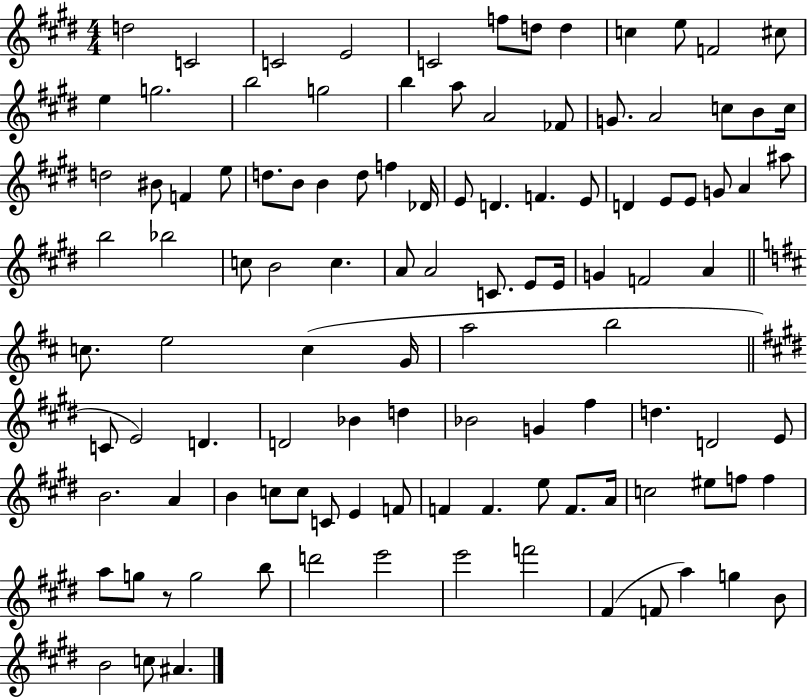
{
  \clef treble
  \numericTimeSignature
  \time 4/4
  \key e \major
  d''2 c'2 | c'2 e'2 | c'2 f''8 d''8 d''4 | c''4 e''8 f'2 cis''8 | \break e''4 g''2. | b''2 g''2 | b''4 a''8 a'2 fes'8 | g'8. a'2 c''8 b'8 c''16 | \break d''2 bis'8 f'4 e''8 | d''8. b'8 b'4 d''8 f''4 des'16 | e'8 d'4. f'4. e'8 | d'4 e'8 e'8 g'8 a'4 ais''8 | \break b''2 bes''2 | c''8 b'2 c''4. | a'8 a'2 c'8. e'8 e'16 | g'4 f'2 a'4 | \break \bar "||" \break \key d \major c''8. e''2 c''4( g'16 | a''2 b''2 | \bar "||" \break \key e \major c'8 e'2) d'4. | d'2 bes'4 d''4 | bes'2 g'4 fis''4 | d''4. d'2 e'8 | \break b'2. a'4 | b'4 c''8 c''8 c'8 e'4 f'8 | f'4 f'4. e''8 f'8. a'16 | c''2 eis''8 f''8 f''4 | \break a''8 g''8 r8 g''2 b''8 | d'''2 e'''2 | e'''2 f'''2 | fis'4( f'8 a''4) g''4 b'8 | \break b'2 c''8 ais'4. | \bar "|."
}